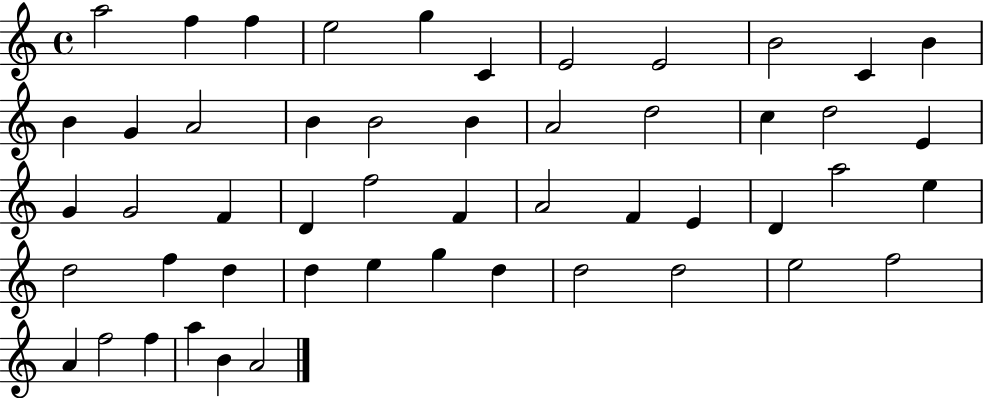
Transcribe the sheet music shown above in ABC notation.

X:1
T:
M:C
L:1/8
K:C
a4 f2 f2 | e4 g2 C2 | E4 E4 | B4 C2 B2 |
B2 G2 A4 | B2 B4 B2 | A4 d4 | c2 d4 E2 |
G2 G4 F2 | D2 f4 F2 | A4 F2 E2 | D2 a4 e2 |
d4 f2 d2 | d2 e2 g2 d2 | d4 d4 | e4 f4 |
A2 f4 f2 | a2 B2 A4 |]